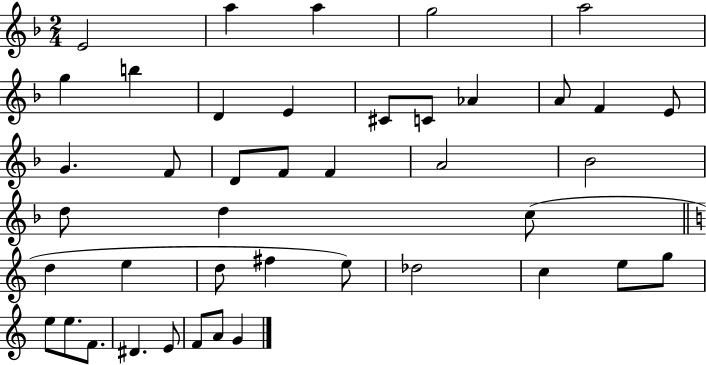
E4/h A5/q A5/q G5/h A5/h G5/q B5/q D4/q E4/q C#4/e C4/e Ab4/q A4/e F4/q E4/e G4/q. F4/e D4/e F4/e F4/q A4/h Bb4/h D5/e D5/q C5/e D5/q E5/q D5/e F#5/q E5/e Db5/h C5/q E5/e G5/e E5/e E5/e. F4/e. D#4/q. E4/e F4/e A4/e G4/q